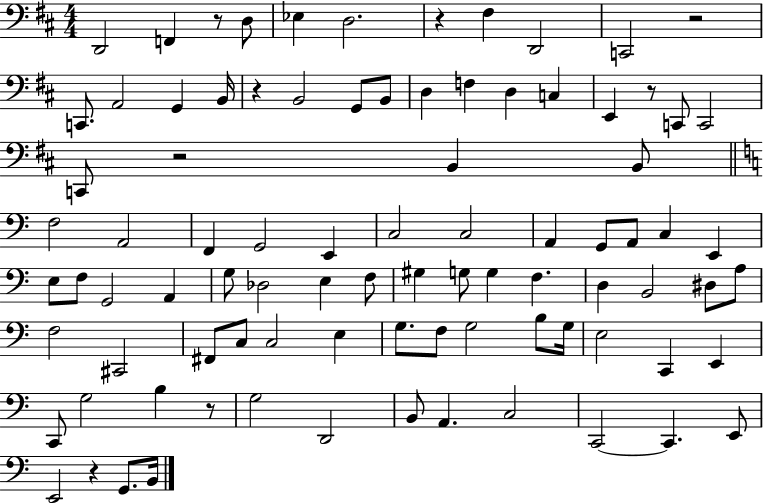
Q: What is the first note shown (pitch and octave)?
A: D2